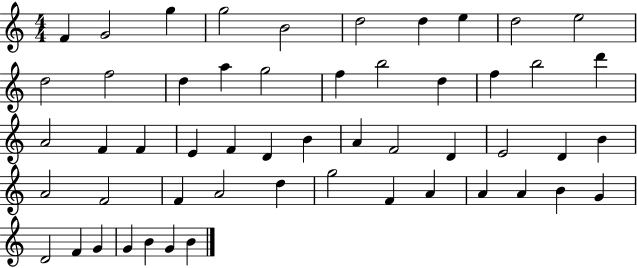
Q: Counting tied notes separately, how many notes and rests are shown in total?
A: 53